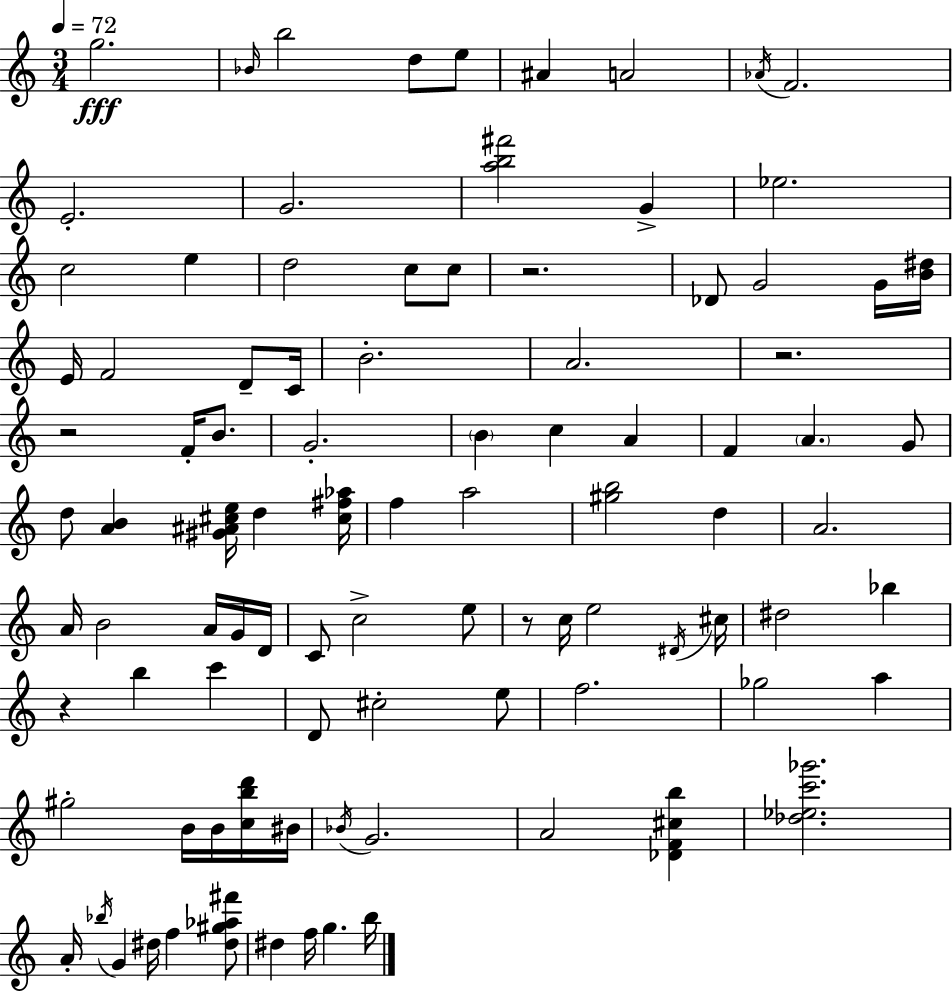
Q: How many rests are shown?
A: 5